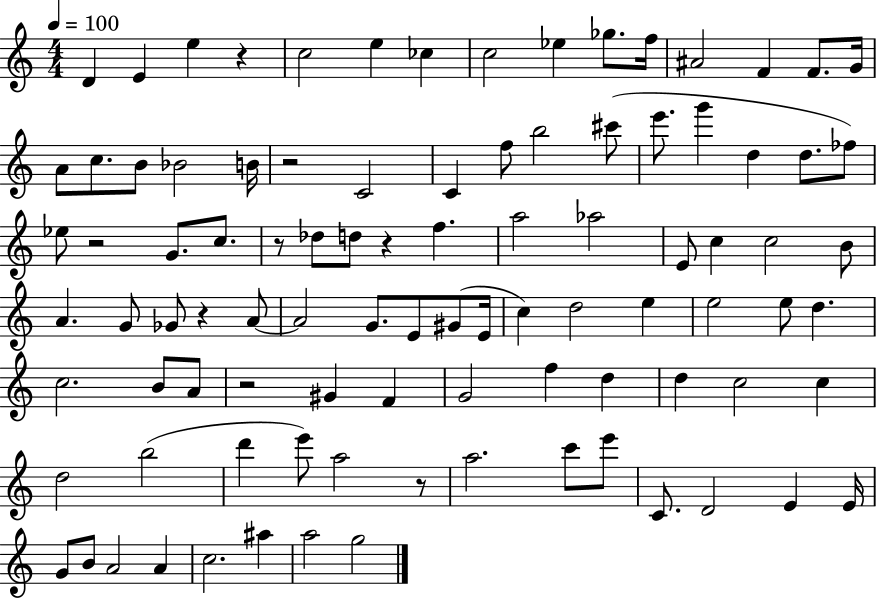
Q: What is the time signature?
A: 4/4